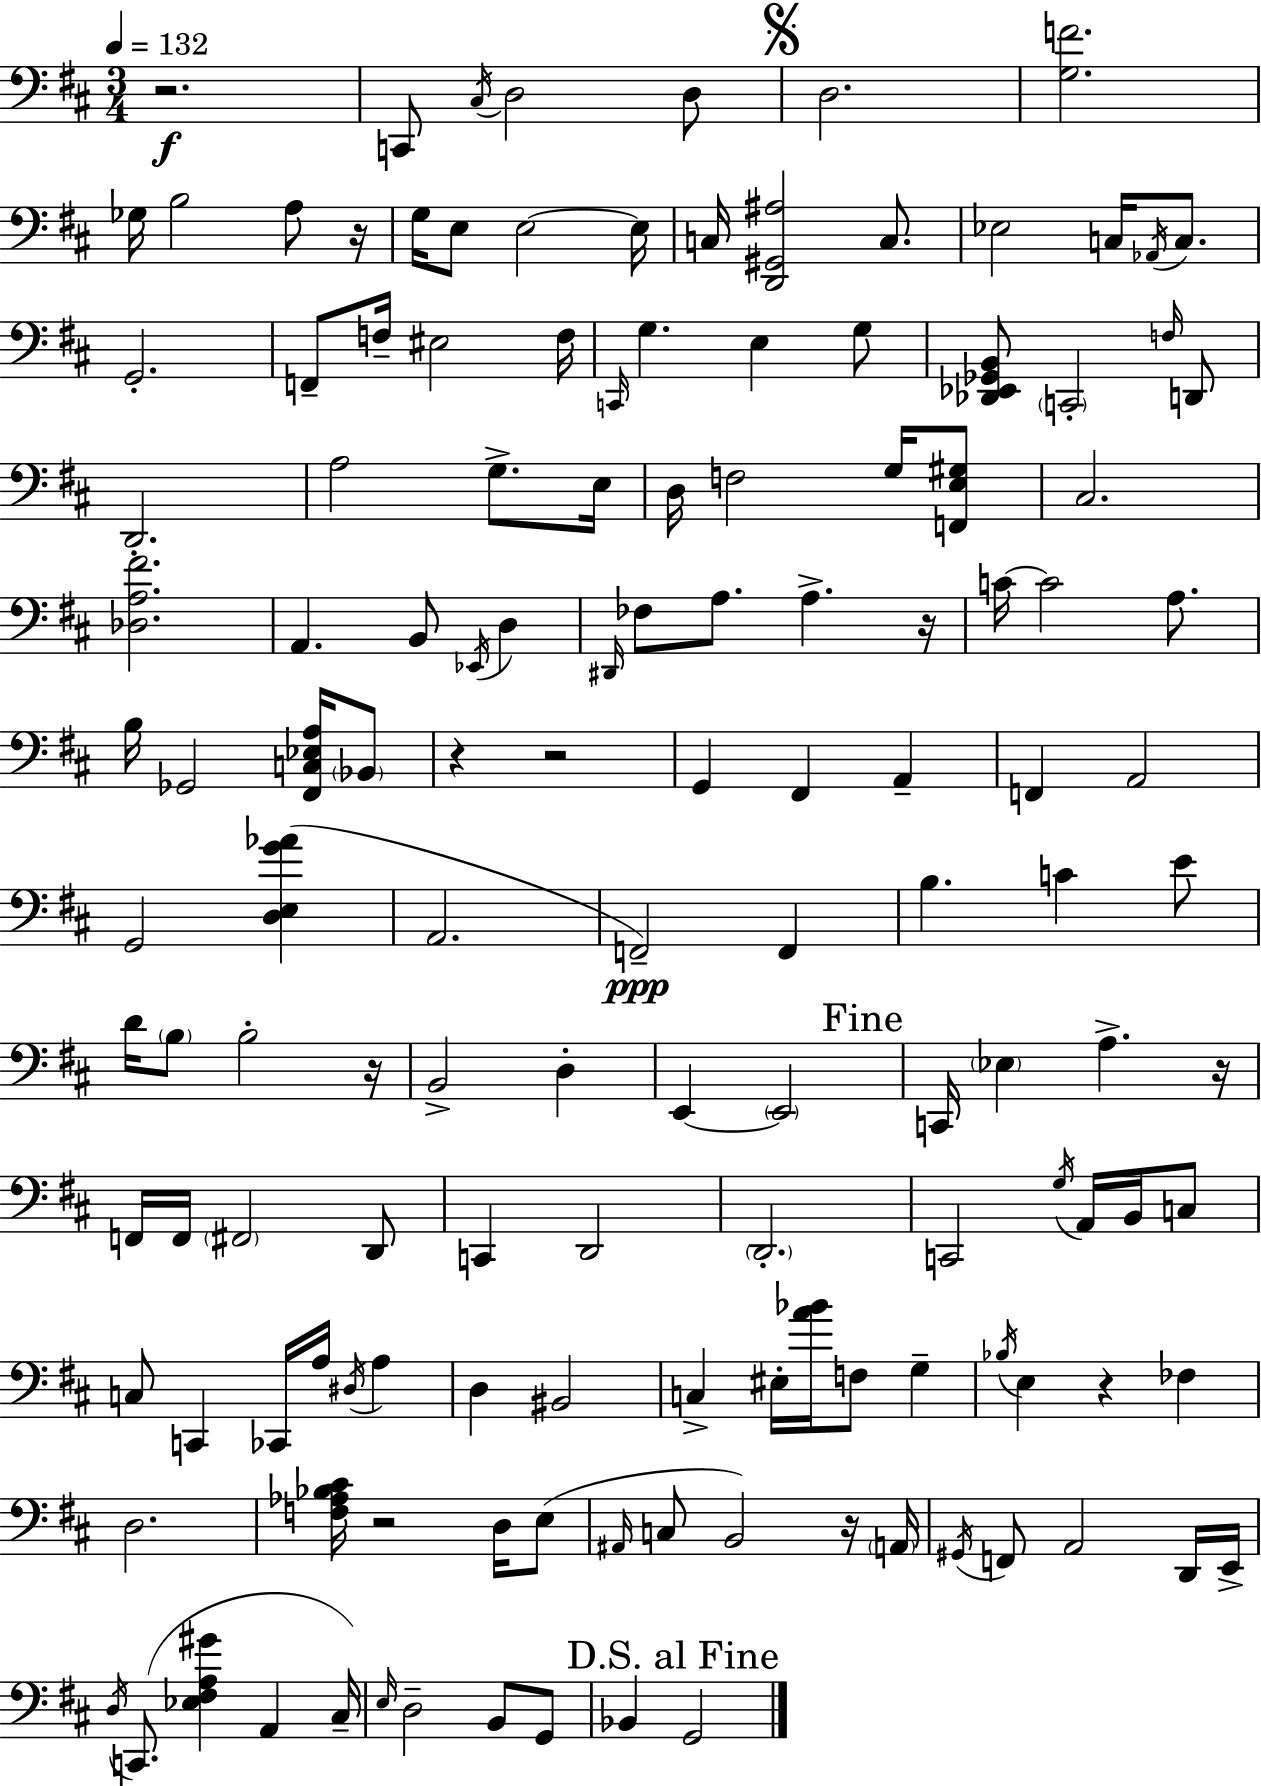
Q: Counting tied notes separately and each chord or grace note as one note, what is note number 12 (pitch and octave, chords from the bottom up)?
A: E3